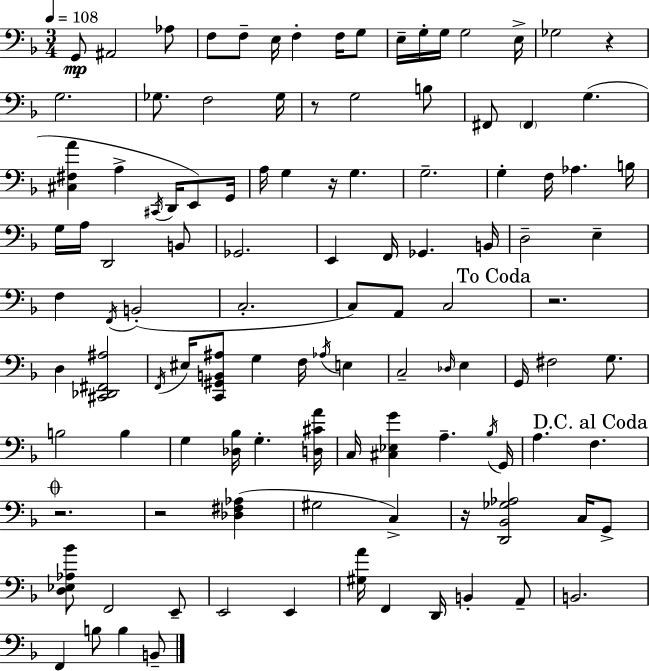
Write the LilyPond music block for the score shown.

{
  \clef bass
  \numericTimeSignature
  \time 3/4
  \key d \minor
  \tempo 4 = 108
  g,8\mp ais,2 aes8 | f8 f8-- e16 f4-. f16 g8 | e16-- g16-. g16 g2 e16-> | ges2 r4 | \break g2. | ges8. f2 ges16 | r8 g2 b8 | fis,8 \parenthesize fis,4 g4.( | \break <cis fis a'>4 a4-> \acciaccatura { cis,16 } d,16 e,8) g,16 | a16 g4 r16 g4. | g2.-- | g4-. f16 aes4. b16 | \break g16 a16 d,2 b,8 | ges,2. | e,4 f,16 ges,4. b,16 | d2-- e4-- | \break f4 \acciaccatura { f,16 }( b,2-. | c2.-. | c8) a,8 c2 | \once \override Score.RehearsalMark.break-visibility = #begin-of-line-invisible \once \override Score.RehearsalMark.self-alignment-X = #RIGHT \mark "To Coda" r2. | \break d4 <cis, des, fis, ais>2 | \acciaccatura { f,16 } eis16 <c, gis, b, ais>8 g4 f16 \acciaccatura { aes16 } e4 | c2-- \grace { des16 } e4 | g,16 fis2 g8. | \break b2 b4 | g4 <des bes>16 g4.-. <d cis' a'>16 | c16 <cis ees g'>4 a4.-- \acciaccatura { bes16 } g,16 | a4. f4. | \break \once \override Score.RehearsalMark.break-visibility = #begin-of-line-invisible \once \override Score.RehearsalMark.self-alignment-X = #RIGHT \mark "D.C. al Coda" <>^\markup { \musicglyph "scripts.coda" } r2. | r2 <des fis aes>4( | gis2 c4->) | r16 <d, bes, ges aes>2 c16 g,8-> | \break <d ees aes bes'>8 f,2 e,8-- | e,2 e,4 | <gis a'>16 f,4 d,16 b,4-. a,8-- | b,2. | \break f,4 b8 b4 b,8-- | \bar "|."
}